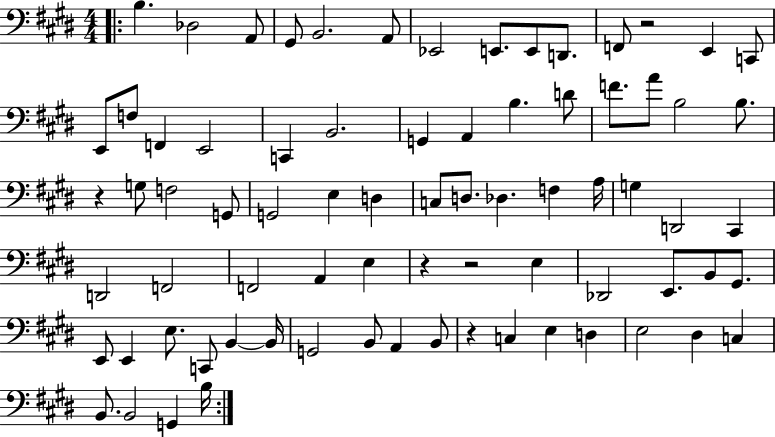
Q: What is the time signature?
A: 4/4